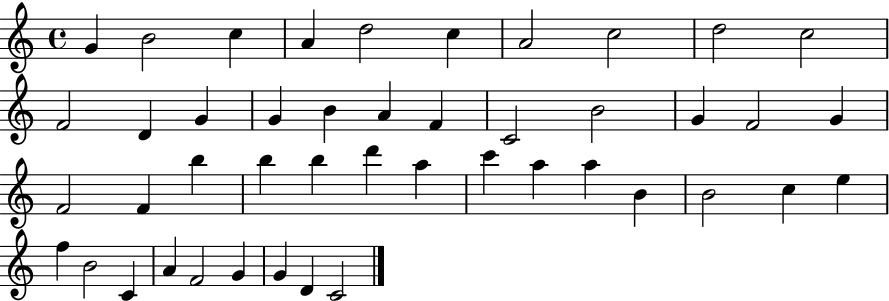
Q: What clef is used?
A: treble